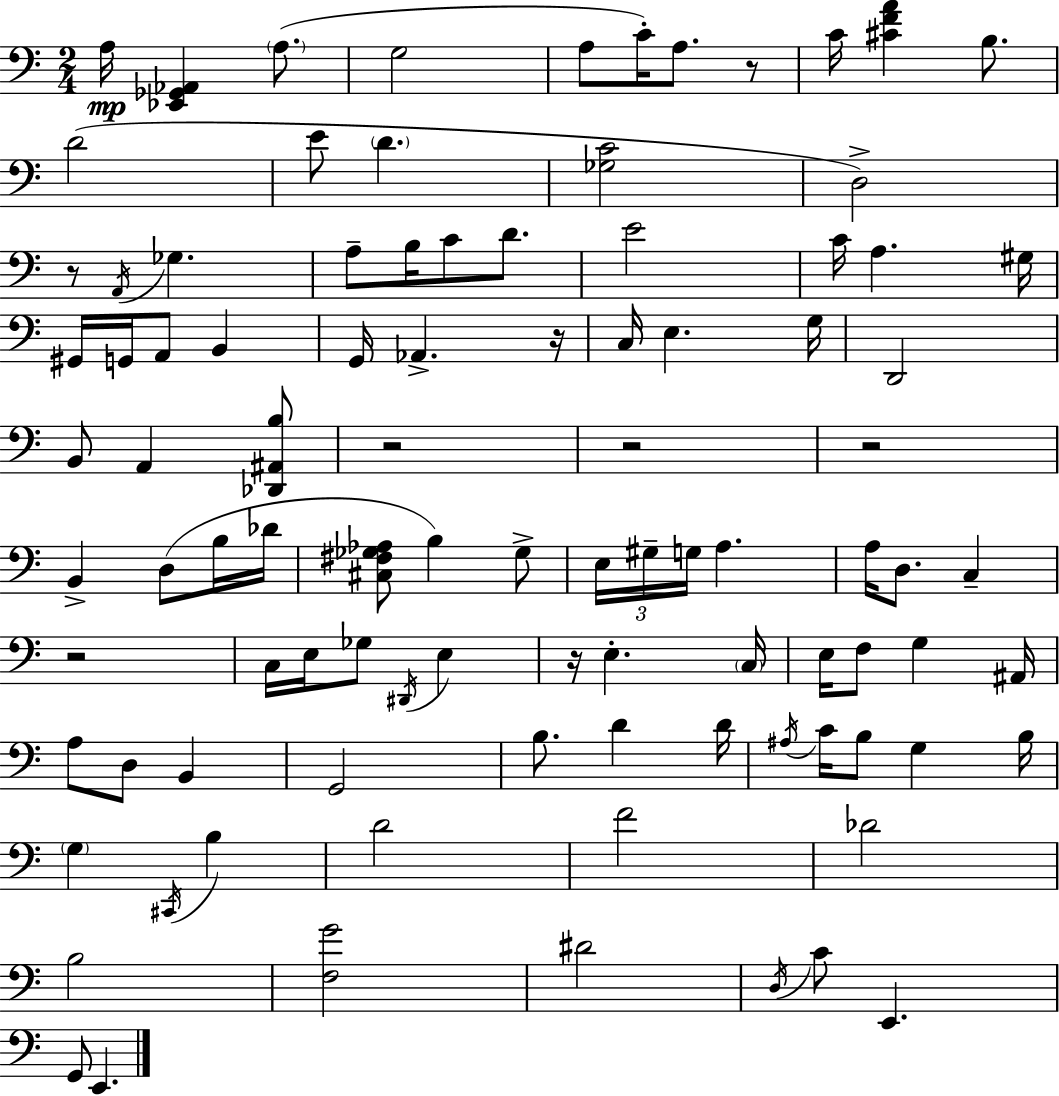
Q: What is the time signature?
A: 2/4